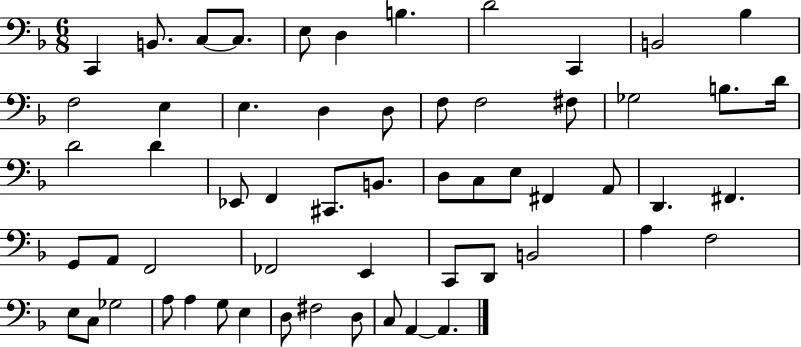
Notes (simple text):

C2/q B2/e. C3/e C3/e. E3/e D3/q B3/q. D4/h C2/q B2/h Bb3/q F3/h E3/q E3/q. D3/q D3/e F3/e F3/h F#3/e Gb3/h B3/e. D4/s D4/h D4/q Eb2/e F2/q C#2/e. B2/e. D3/e C3/e E3/e F#2/q A2/e D2/q. F#2/q. G2/e A2/e F2/h Fb2/h E2/q C2/e D2/e B2/h A3/q F3/h E3/e C3/e Gb3/h A3/e A3/q G3/e E3/q D3/e F#3/h D3/e C3/e A2/q A2/q.